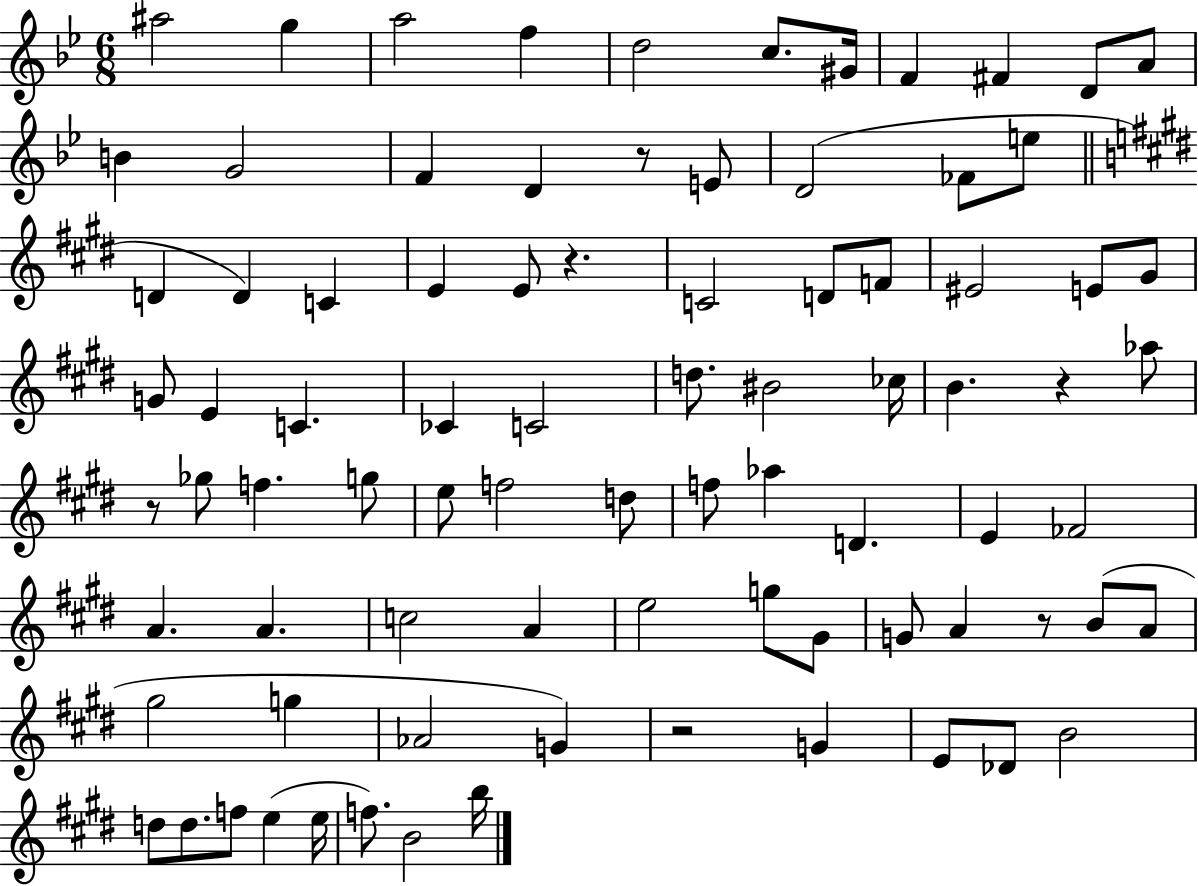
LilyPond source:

{
  \clef treble
  \numericTimeSignature
  \time 6/8
  \key bes \major
  ais''2 g''4 | a''2 f''4 | d''2 c''8. gis'16 | f'4 fis'4 d'8 a'8 | \break b'4 g'2 | f'4 d'4 r8 e'8 | d'2( fes'8 e''8 | \bar "||" \break \key e \major d'4 d'4) c'4 | e'4 e'8 r4. | c'2 d'8 f'8 | eis'2 e'8 gis'8 | \break g'8 e'4 c'4. | ces'4 c'2 | d''8. bis'2 ces''16 | b'4. r4 aes''8 | \break r8 ges''8 f''4. g''8 | e''8 f''2 d''8 | f''8 aes''4 d'4. | e'4 fes'2 | \break a'4. a'4. | c''2 a'4 | e''2 g''8 gis'8 | g'8 a'4 r8 b'8( a'8 | \break gis''2 g''4 | aes'2 g'4) | r2 g'4 | e'8 des'8 b'2 | \break d''8 d''8. f''8 e''4( e''16 | f''8.) b'2 b''16 | \bar "|."
}